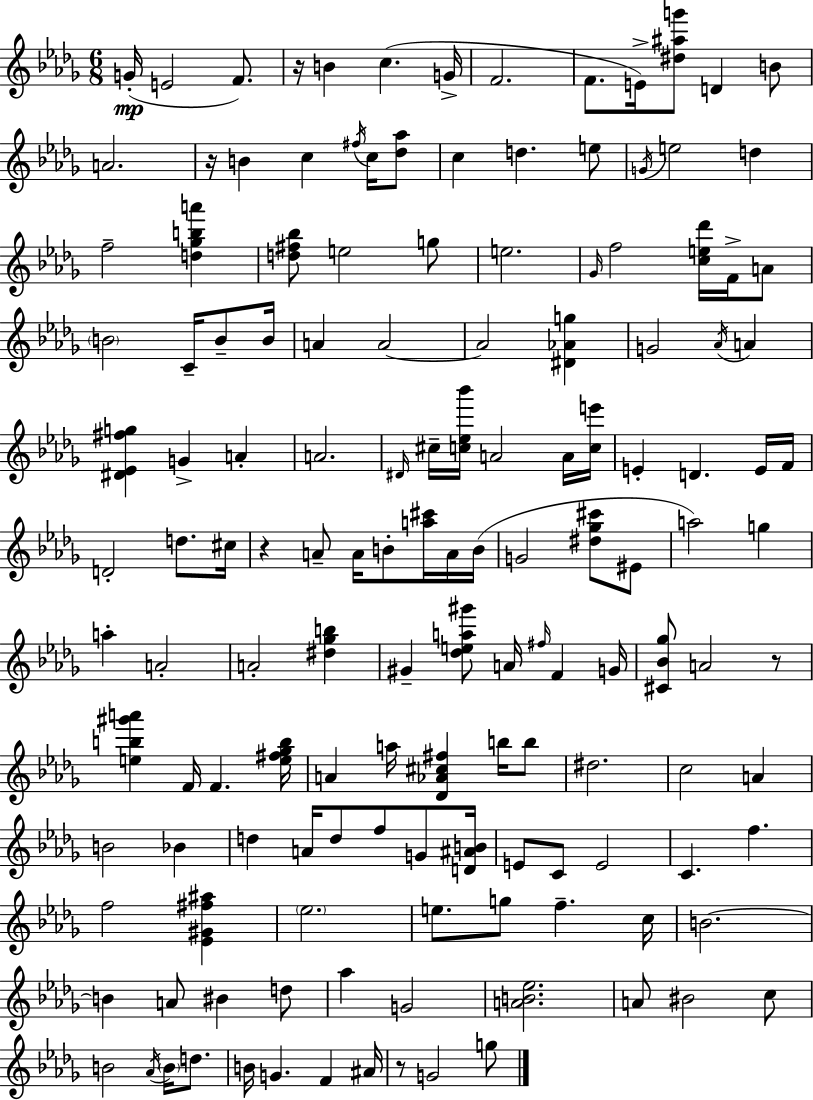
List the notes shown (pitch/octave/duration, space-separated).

G4/s E4/h F4/e. R/s B4/q C5/q. G4/s F4/h. F4/e. E4/s [D#5,A#5,G6]/e D4/q B4/e A4/h. R/s B4/q C5/q {F#5/s} C5/s [Db5,Ab5]/e C5/q D5/q. E5/e {G4/s} E5/h D5/q F5/h [D5,Gb5,B5,A6]/q [D5,F#5,Bb5]/e E5/h G5/e E5/h. {Gb4/s} F5/h [C5,E5,Db6]/s F4/s A4/e B4/h C4/s B4/e B4/s A4/q A4/h A4/h [D#4,Ab4,G5]/q G4/h {Ab4/s} A4/q [D#4,Eb4,F#5,G5]/q G4/q A4/q A4/h. {D#4/s} C#5/s [C5,Eb5,Bb6]/s A4/h A4/s [C5,E6]/s E4/q D4/q. E4/s F4/s D4/h D5/e. C#5/s R/q A4/e A4/s B4/e [A5,C#6]/s A4/s B4/s G4/h [D#5,Gb5,C#6]/e E#4/e A5/h G5/q A5/q A4/h A4/h [D#5,Gb5,B5]/q G#4/q [Db5,E5,A5,G#6]/e A4/s {F#5/s} F4/q G4/s [C#4,Bb4,Gb5]/e A4/h R/e [E5,B5,G#6,A6]/q F4/s F4/q. [E5,F#5,Gb5,B5]/s A4/q A5/s [Db4,Ab4,C#5,F#5]/q B5/s B5/e D#5/h. C5/h A4/q B4/h Bb4/q D5/q A4/s D5/e F5/e G4/e [D4,A#4,B4]/s E4/e C4/e E4/h C4/q. F5/q. F5/h [Eb4,G#4,F#5,A#5]/q Eb5/h. E5/e. G5/e F5/q. C5/s B4/h. B4/q A4/e B#4/q D5/e Ab5/q G4/h [A4,B4,Eb5]/h. A4/e B#4/h C5/e B4/h {Ab4/s} B4/s D5/e. B4/s G4/q. F4/q A#4/s R/e G4/h G5/e